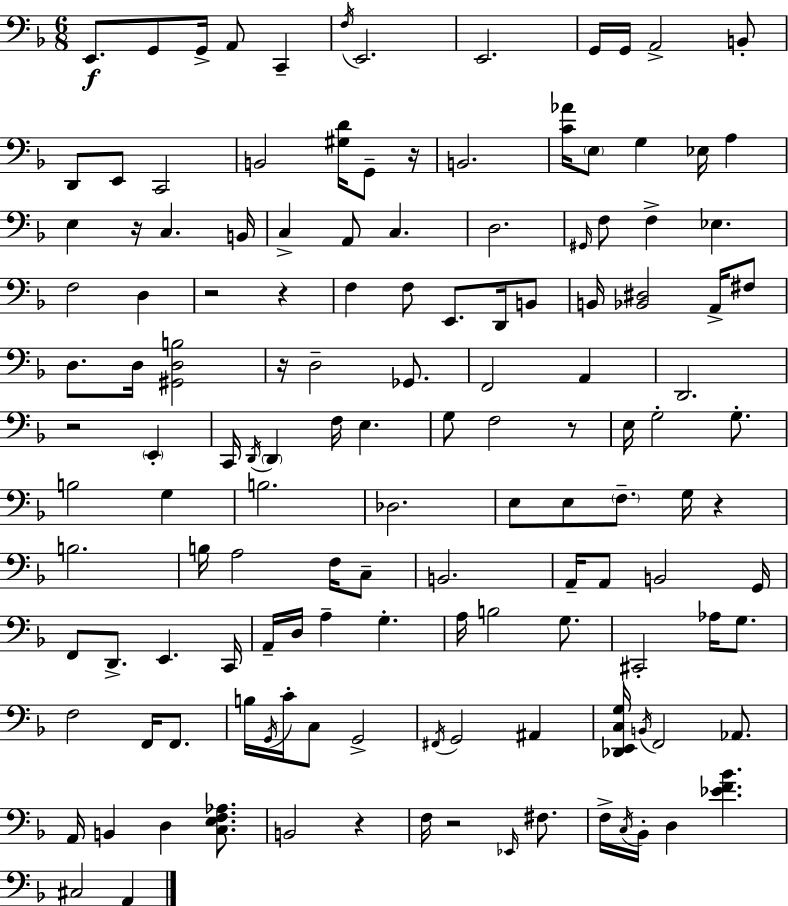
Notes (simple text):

E2/e. G2/e G2/s A2/e C2/q {F3/s} E2/h. E2/h. G2/s G2/s A2/h B2/e D2/e E2/e C2/h B2/h [G#3,D4]/s G2/e R/s B2/h. [C4,Ab4]/s E3/e G3/q Eb3/s A3/q E3/q R/s C3/q. B2/s C3/q A2/e C3/q. D3/h. {G#2/s} F3/e F3/q Eb3/q. F3/h D3/q R/h R/q F3/q F3/e E2/e. D2/s B2/e B2/s [Bb2,D#3]/h A2/s F#3/e D3/e. D3/s [G#2,D3,B3]/h R/s D3/h Gb2/e. F2/h A2/q D2/h. R/h E2/q C2/s {D2/s} D2/q F3/s E3/q. G3/e F3/h R/e E3/s G3/h G3/e. B3/h G3/q B3/h. Db3/h. E3/e E3/e F3/e. G3/s R/q B3/h. B3/s A3/h F3/s C3/e B2/h. A2/s A2/e B2/h G2/s F2/e D2/e. E2/q. C2/s A2/s D3/s A3/q G3/q. A3/s B3/h G3/e. C#2/h Ab3/s G3/e. F3/h F2/s F2/e. B3/s {G2/s} C4/s C3/e G2/h {F#2/s} G2/h A#2/q [Db2,E2,C3,G3]/s {B2/s} F2/h Ab2/e. A2/s B2/q D3/q [C3,E3,F3,Ab3]/e. B2/h R/q F3/s R/h {Eb2/s} F#3/e. F3/s {C3/s} Bb2/s D3/q [Eb4,F4,Bb4]/q. C#3/h A2/q